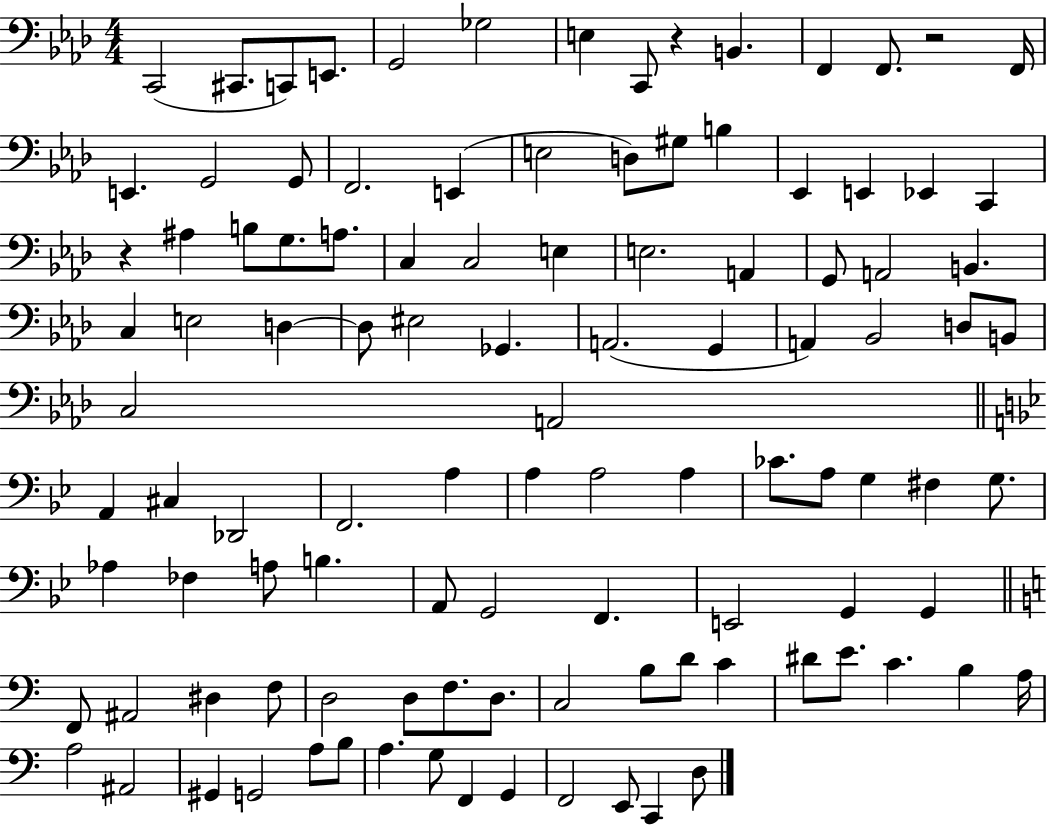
{
  \clef bass
  \numericTimeSignature
  \time 4/4
  \key aes \major
  c,2( cis,8. c,8) e,8. | g,2 ges2 | e4 c,8 r4 b,4. | f,4 f,8. r2 f,16 | \break e,4. g,2 g,8 | f,2. e,4( | e2 d8) gis8 b4 | ees,4 e,4 ees,4 c,4 | \break r4 ais4 b8 g8. a8. | c4 c2 e4 | e2. a,4 | g,8 a,2 b,4. | \break c4 e2 d4~ | d8 eis2 ges,4. | a,2.( g,4 | a,4) bes,2 d8 b,8 | \break c2 a,2 | \bar "||" \break \key g \minor a,4 cis4 des,2 | f,2. a4 | a4 a2 a4 | ces'8. a8 g4 fis4 g8. | \break aes4 fes4 a8 b4. | a,8 g,2 f,4. | e,2 g,4 g,4 | \bar "||" \break \key c \major f,8 ais,2 dis4 f8 | d2 d8 f8. d8. | c2 b8 d'8 c'4 | dis'8 e'8. c'4. b4 a16 | \break a2 ais,2 | gis,4 g,2 a8 b8 | a4. g8 f,4 g,4 | f,2 e,8 c,4 d8 | \break \bar "|."
}